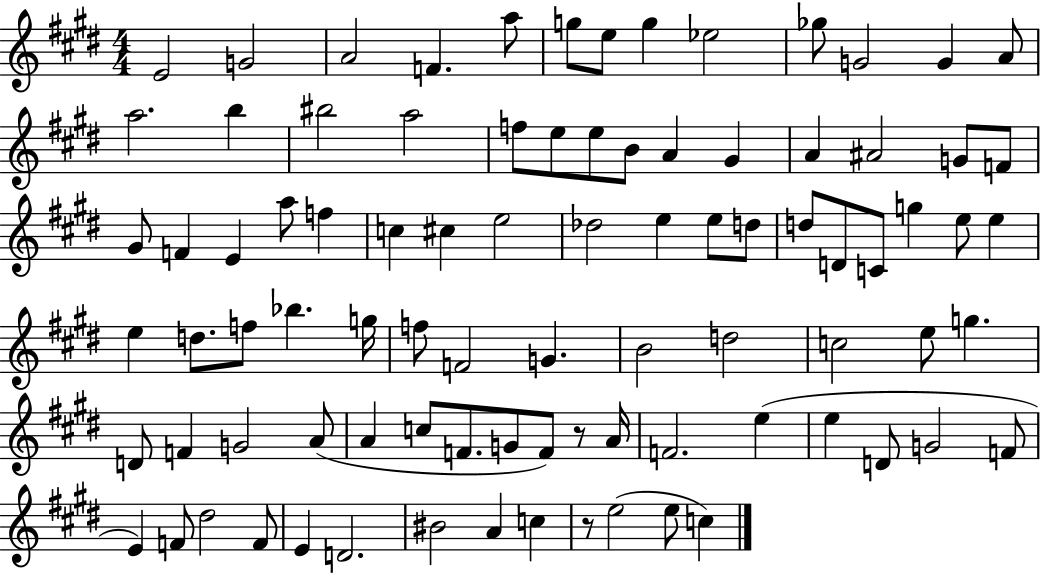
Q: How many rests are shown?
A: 2